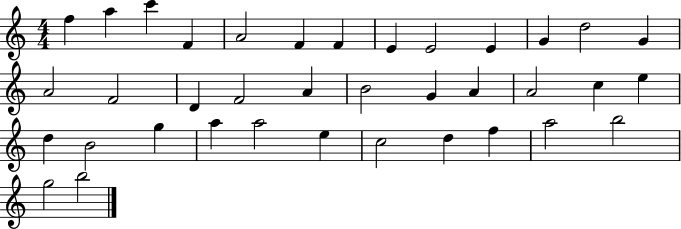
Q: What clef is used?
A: treble